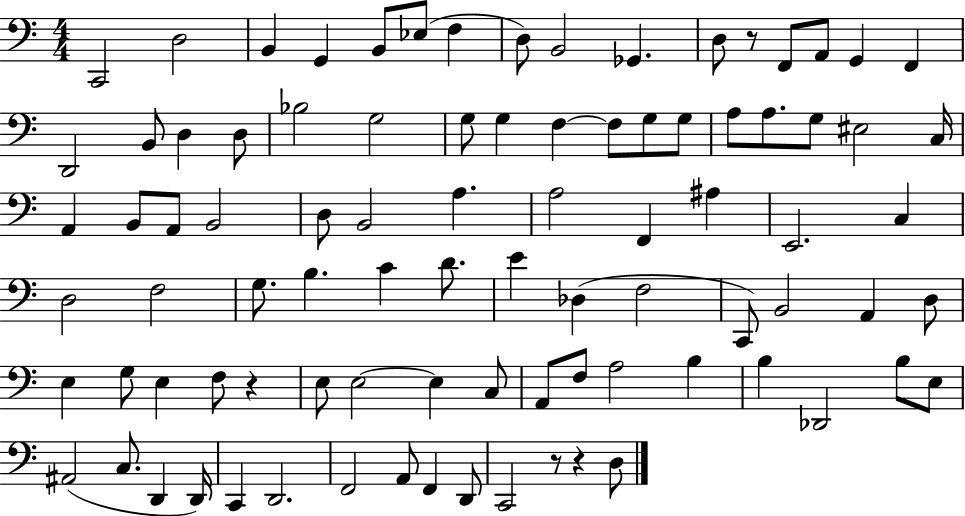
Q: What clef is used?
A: bass